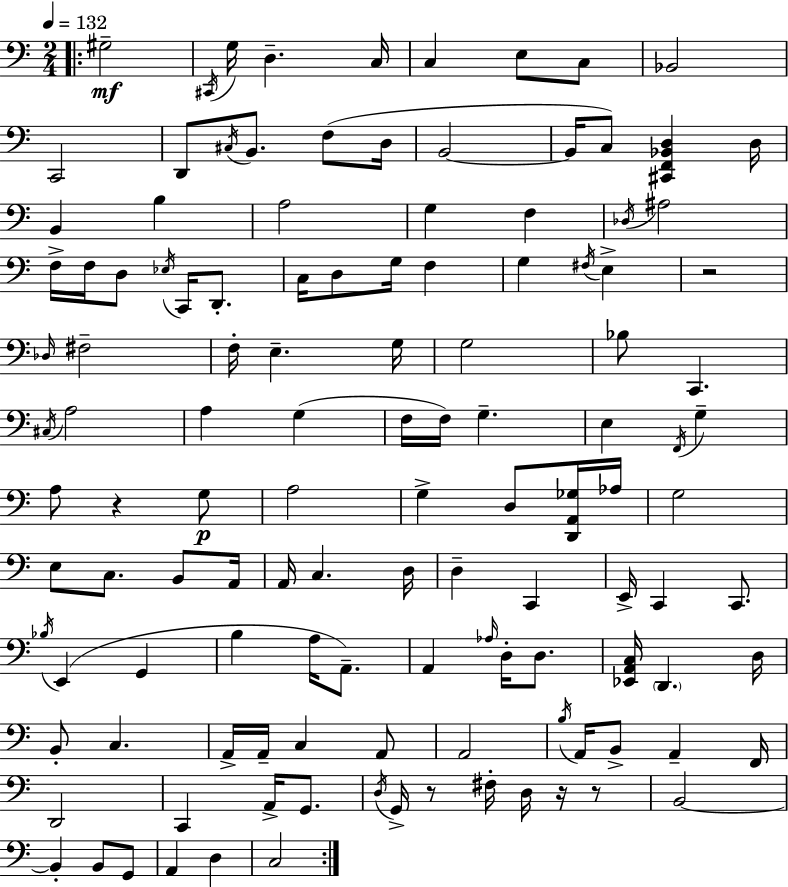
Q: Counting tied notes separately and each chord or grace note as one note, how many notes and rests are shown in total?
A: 123